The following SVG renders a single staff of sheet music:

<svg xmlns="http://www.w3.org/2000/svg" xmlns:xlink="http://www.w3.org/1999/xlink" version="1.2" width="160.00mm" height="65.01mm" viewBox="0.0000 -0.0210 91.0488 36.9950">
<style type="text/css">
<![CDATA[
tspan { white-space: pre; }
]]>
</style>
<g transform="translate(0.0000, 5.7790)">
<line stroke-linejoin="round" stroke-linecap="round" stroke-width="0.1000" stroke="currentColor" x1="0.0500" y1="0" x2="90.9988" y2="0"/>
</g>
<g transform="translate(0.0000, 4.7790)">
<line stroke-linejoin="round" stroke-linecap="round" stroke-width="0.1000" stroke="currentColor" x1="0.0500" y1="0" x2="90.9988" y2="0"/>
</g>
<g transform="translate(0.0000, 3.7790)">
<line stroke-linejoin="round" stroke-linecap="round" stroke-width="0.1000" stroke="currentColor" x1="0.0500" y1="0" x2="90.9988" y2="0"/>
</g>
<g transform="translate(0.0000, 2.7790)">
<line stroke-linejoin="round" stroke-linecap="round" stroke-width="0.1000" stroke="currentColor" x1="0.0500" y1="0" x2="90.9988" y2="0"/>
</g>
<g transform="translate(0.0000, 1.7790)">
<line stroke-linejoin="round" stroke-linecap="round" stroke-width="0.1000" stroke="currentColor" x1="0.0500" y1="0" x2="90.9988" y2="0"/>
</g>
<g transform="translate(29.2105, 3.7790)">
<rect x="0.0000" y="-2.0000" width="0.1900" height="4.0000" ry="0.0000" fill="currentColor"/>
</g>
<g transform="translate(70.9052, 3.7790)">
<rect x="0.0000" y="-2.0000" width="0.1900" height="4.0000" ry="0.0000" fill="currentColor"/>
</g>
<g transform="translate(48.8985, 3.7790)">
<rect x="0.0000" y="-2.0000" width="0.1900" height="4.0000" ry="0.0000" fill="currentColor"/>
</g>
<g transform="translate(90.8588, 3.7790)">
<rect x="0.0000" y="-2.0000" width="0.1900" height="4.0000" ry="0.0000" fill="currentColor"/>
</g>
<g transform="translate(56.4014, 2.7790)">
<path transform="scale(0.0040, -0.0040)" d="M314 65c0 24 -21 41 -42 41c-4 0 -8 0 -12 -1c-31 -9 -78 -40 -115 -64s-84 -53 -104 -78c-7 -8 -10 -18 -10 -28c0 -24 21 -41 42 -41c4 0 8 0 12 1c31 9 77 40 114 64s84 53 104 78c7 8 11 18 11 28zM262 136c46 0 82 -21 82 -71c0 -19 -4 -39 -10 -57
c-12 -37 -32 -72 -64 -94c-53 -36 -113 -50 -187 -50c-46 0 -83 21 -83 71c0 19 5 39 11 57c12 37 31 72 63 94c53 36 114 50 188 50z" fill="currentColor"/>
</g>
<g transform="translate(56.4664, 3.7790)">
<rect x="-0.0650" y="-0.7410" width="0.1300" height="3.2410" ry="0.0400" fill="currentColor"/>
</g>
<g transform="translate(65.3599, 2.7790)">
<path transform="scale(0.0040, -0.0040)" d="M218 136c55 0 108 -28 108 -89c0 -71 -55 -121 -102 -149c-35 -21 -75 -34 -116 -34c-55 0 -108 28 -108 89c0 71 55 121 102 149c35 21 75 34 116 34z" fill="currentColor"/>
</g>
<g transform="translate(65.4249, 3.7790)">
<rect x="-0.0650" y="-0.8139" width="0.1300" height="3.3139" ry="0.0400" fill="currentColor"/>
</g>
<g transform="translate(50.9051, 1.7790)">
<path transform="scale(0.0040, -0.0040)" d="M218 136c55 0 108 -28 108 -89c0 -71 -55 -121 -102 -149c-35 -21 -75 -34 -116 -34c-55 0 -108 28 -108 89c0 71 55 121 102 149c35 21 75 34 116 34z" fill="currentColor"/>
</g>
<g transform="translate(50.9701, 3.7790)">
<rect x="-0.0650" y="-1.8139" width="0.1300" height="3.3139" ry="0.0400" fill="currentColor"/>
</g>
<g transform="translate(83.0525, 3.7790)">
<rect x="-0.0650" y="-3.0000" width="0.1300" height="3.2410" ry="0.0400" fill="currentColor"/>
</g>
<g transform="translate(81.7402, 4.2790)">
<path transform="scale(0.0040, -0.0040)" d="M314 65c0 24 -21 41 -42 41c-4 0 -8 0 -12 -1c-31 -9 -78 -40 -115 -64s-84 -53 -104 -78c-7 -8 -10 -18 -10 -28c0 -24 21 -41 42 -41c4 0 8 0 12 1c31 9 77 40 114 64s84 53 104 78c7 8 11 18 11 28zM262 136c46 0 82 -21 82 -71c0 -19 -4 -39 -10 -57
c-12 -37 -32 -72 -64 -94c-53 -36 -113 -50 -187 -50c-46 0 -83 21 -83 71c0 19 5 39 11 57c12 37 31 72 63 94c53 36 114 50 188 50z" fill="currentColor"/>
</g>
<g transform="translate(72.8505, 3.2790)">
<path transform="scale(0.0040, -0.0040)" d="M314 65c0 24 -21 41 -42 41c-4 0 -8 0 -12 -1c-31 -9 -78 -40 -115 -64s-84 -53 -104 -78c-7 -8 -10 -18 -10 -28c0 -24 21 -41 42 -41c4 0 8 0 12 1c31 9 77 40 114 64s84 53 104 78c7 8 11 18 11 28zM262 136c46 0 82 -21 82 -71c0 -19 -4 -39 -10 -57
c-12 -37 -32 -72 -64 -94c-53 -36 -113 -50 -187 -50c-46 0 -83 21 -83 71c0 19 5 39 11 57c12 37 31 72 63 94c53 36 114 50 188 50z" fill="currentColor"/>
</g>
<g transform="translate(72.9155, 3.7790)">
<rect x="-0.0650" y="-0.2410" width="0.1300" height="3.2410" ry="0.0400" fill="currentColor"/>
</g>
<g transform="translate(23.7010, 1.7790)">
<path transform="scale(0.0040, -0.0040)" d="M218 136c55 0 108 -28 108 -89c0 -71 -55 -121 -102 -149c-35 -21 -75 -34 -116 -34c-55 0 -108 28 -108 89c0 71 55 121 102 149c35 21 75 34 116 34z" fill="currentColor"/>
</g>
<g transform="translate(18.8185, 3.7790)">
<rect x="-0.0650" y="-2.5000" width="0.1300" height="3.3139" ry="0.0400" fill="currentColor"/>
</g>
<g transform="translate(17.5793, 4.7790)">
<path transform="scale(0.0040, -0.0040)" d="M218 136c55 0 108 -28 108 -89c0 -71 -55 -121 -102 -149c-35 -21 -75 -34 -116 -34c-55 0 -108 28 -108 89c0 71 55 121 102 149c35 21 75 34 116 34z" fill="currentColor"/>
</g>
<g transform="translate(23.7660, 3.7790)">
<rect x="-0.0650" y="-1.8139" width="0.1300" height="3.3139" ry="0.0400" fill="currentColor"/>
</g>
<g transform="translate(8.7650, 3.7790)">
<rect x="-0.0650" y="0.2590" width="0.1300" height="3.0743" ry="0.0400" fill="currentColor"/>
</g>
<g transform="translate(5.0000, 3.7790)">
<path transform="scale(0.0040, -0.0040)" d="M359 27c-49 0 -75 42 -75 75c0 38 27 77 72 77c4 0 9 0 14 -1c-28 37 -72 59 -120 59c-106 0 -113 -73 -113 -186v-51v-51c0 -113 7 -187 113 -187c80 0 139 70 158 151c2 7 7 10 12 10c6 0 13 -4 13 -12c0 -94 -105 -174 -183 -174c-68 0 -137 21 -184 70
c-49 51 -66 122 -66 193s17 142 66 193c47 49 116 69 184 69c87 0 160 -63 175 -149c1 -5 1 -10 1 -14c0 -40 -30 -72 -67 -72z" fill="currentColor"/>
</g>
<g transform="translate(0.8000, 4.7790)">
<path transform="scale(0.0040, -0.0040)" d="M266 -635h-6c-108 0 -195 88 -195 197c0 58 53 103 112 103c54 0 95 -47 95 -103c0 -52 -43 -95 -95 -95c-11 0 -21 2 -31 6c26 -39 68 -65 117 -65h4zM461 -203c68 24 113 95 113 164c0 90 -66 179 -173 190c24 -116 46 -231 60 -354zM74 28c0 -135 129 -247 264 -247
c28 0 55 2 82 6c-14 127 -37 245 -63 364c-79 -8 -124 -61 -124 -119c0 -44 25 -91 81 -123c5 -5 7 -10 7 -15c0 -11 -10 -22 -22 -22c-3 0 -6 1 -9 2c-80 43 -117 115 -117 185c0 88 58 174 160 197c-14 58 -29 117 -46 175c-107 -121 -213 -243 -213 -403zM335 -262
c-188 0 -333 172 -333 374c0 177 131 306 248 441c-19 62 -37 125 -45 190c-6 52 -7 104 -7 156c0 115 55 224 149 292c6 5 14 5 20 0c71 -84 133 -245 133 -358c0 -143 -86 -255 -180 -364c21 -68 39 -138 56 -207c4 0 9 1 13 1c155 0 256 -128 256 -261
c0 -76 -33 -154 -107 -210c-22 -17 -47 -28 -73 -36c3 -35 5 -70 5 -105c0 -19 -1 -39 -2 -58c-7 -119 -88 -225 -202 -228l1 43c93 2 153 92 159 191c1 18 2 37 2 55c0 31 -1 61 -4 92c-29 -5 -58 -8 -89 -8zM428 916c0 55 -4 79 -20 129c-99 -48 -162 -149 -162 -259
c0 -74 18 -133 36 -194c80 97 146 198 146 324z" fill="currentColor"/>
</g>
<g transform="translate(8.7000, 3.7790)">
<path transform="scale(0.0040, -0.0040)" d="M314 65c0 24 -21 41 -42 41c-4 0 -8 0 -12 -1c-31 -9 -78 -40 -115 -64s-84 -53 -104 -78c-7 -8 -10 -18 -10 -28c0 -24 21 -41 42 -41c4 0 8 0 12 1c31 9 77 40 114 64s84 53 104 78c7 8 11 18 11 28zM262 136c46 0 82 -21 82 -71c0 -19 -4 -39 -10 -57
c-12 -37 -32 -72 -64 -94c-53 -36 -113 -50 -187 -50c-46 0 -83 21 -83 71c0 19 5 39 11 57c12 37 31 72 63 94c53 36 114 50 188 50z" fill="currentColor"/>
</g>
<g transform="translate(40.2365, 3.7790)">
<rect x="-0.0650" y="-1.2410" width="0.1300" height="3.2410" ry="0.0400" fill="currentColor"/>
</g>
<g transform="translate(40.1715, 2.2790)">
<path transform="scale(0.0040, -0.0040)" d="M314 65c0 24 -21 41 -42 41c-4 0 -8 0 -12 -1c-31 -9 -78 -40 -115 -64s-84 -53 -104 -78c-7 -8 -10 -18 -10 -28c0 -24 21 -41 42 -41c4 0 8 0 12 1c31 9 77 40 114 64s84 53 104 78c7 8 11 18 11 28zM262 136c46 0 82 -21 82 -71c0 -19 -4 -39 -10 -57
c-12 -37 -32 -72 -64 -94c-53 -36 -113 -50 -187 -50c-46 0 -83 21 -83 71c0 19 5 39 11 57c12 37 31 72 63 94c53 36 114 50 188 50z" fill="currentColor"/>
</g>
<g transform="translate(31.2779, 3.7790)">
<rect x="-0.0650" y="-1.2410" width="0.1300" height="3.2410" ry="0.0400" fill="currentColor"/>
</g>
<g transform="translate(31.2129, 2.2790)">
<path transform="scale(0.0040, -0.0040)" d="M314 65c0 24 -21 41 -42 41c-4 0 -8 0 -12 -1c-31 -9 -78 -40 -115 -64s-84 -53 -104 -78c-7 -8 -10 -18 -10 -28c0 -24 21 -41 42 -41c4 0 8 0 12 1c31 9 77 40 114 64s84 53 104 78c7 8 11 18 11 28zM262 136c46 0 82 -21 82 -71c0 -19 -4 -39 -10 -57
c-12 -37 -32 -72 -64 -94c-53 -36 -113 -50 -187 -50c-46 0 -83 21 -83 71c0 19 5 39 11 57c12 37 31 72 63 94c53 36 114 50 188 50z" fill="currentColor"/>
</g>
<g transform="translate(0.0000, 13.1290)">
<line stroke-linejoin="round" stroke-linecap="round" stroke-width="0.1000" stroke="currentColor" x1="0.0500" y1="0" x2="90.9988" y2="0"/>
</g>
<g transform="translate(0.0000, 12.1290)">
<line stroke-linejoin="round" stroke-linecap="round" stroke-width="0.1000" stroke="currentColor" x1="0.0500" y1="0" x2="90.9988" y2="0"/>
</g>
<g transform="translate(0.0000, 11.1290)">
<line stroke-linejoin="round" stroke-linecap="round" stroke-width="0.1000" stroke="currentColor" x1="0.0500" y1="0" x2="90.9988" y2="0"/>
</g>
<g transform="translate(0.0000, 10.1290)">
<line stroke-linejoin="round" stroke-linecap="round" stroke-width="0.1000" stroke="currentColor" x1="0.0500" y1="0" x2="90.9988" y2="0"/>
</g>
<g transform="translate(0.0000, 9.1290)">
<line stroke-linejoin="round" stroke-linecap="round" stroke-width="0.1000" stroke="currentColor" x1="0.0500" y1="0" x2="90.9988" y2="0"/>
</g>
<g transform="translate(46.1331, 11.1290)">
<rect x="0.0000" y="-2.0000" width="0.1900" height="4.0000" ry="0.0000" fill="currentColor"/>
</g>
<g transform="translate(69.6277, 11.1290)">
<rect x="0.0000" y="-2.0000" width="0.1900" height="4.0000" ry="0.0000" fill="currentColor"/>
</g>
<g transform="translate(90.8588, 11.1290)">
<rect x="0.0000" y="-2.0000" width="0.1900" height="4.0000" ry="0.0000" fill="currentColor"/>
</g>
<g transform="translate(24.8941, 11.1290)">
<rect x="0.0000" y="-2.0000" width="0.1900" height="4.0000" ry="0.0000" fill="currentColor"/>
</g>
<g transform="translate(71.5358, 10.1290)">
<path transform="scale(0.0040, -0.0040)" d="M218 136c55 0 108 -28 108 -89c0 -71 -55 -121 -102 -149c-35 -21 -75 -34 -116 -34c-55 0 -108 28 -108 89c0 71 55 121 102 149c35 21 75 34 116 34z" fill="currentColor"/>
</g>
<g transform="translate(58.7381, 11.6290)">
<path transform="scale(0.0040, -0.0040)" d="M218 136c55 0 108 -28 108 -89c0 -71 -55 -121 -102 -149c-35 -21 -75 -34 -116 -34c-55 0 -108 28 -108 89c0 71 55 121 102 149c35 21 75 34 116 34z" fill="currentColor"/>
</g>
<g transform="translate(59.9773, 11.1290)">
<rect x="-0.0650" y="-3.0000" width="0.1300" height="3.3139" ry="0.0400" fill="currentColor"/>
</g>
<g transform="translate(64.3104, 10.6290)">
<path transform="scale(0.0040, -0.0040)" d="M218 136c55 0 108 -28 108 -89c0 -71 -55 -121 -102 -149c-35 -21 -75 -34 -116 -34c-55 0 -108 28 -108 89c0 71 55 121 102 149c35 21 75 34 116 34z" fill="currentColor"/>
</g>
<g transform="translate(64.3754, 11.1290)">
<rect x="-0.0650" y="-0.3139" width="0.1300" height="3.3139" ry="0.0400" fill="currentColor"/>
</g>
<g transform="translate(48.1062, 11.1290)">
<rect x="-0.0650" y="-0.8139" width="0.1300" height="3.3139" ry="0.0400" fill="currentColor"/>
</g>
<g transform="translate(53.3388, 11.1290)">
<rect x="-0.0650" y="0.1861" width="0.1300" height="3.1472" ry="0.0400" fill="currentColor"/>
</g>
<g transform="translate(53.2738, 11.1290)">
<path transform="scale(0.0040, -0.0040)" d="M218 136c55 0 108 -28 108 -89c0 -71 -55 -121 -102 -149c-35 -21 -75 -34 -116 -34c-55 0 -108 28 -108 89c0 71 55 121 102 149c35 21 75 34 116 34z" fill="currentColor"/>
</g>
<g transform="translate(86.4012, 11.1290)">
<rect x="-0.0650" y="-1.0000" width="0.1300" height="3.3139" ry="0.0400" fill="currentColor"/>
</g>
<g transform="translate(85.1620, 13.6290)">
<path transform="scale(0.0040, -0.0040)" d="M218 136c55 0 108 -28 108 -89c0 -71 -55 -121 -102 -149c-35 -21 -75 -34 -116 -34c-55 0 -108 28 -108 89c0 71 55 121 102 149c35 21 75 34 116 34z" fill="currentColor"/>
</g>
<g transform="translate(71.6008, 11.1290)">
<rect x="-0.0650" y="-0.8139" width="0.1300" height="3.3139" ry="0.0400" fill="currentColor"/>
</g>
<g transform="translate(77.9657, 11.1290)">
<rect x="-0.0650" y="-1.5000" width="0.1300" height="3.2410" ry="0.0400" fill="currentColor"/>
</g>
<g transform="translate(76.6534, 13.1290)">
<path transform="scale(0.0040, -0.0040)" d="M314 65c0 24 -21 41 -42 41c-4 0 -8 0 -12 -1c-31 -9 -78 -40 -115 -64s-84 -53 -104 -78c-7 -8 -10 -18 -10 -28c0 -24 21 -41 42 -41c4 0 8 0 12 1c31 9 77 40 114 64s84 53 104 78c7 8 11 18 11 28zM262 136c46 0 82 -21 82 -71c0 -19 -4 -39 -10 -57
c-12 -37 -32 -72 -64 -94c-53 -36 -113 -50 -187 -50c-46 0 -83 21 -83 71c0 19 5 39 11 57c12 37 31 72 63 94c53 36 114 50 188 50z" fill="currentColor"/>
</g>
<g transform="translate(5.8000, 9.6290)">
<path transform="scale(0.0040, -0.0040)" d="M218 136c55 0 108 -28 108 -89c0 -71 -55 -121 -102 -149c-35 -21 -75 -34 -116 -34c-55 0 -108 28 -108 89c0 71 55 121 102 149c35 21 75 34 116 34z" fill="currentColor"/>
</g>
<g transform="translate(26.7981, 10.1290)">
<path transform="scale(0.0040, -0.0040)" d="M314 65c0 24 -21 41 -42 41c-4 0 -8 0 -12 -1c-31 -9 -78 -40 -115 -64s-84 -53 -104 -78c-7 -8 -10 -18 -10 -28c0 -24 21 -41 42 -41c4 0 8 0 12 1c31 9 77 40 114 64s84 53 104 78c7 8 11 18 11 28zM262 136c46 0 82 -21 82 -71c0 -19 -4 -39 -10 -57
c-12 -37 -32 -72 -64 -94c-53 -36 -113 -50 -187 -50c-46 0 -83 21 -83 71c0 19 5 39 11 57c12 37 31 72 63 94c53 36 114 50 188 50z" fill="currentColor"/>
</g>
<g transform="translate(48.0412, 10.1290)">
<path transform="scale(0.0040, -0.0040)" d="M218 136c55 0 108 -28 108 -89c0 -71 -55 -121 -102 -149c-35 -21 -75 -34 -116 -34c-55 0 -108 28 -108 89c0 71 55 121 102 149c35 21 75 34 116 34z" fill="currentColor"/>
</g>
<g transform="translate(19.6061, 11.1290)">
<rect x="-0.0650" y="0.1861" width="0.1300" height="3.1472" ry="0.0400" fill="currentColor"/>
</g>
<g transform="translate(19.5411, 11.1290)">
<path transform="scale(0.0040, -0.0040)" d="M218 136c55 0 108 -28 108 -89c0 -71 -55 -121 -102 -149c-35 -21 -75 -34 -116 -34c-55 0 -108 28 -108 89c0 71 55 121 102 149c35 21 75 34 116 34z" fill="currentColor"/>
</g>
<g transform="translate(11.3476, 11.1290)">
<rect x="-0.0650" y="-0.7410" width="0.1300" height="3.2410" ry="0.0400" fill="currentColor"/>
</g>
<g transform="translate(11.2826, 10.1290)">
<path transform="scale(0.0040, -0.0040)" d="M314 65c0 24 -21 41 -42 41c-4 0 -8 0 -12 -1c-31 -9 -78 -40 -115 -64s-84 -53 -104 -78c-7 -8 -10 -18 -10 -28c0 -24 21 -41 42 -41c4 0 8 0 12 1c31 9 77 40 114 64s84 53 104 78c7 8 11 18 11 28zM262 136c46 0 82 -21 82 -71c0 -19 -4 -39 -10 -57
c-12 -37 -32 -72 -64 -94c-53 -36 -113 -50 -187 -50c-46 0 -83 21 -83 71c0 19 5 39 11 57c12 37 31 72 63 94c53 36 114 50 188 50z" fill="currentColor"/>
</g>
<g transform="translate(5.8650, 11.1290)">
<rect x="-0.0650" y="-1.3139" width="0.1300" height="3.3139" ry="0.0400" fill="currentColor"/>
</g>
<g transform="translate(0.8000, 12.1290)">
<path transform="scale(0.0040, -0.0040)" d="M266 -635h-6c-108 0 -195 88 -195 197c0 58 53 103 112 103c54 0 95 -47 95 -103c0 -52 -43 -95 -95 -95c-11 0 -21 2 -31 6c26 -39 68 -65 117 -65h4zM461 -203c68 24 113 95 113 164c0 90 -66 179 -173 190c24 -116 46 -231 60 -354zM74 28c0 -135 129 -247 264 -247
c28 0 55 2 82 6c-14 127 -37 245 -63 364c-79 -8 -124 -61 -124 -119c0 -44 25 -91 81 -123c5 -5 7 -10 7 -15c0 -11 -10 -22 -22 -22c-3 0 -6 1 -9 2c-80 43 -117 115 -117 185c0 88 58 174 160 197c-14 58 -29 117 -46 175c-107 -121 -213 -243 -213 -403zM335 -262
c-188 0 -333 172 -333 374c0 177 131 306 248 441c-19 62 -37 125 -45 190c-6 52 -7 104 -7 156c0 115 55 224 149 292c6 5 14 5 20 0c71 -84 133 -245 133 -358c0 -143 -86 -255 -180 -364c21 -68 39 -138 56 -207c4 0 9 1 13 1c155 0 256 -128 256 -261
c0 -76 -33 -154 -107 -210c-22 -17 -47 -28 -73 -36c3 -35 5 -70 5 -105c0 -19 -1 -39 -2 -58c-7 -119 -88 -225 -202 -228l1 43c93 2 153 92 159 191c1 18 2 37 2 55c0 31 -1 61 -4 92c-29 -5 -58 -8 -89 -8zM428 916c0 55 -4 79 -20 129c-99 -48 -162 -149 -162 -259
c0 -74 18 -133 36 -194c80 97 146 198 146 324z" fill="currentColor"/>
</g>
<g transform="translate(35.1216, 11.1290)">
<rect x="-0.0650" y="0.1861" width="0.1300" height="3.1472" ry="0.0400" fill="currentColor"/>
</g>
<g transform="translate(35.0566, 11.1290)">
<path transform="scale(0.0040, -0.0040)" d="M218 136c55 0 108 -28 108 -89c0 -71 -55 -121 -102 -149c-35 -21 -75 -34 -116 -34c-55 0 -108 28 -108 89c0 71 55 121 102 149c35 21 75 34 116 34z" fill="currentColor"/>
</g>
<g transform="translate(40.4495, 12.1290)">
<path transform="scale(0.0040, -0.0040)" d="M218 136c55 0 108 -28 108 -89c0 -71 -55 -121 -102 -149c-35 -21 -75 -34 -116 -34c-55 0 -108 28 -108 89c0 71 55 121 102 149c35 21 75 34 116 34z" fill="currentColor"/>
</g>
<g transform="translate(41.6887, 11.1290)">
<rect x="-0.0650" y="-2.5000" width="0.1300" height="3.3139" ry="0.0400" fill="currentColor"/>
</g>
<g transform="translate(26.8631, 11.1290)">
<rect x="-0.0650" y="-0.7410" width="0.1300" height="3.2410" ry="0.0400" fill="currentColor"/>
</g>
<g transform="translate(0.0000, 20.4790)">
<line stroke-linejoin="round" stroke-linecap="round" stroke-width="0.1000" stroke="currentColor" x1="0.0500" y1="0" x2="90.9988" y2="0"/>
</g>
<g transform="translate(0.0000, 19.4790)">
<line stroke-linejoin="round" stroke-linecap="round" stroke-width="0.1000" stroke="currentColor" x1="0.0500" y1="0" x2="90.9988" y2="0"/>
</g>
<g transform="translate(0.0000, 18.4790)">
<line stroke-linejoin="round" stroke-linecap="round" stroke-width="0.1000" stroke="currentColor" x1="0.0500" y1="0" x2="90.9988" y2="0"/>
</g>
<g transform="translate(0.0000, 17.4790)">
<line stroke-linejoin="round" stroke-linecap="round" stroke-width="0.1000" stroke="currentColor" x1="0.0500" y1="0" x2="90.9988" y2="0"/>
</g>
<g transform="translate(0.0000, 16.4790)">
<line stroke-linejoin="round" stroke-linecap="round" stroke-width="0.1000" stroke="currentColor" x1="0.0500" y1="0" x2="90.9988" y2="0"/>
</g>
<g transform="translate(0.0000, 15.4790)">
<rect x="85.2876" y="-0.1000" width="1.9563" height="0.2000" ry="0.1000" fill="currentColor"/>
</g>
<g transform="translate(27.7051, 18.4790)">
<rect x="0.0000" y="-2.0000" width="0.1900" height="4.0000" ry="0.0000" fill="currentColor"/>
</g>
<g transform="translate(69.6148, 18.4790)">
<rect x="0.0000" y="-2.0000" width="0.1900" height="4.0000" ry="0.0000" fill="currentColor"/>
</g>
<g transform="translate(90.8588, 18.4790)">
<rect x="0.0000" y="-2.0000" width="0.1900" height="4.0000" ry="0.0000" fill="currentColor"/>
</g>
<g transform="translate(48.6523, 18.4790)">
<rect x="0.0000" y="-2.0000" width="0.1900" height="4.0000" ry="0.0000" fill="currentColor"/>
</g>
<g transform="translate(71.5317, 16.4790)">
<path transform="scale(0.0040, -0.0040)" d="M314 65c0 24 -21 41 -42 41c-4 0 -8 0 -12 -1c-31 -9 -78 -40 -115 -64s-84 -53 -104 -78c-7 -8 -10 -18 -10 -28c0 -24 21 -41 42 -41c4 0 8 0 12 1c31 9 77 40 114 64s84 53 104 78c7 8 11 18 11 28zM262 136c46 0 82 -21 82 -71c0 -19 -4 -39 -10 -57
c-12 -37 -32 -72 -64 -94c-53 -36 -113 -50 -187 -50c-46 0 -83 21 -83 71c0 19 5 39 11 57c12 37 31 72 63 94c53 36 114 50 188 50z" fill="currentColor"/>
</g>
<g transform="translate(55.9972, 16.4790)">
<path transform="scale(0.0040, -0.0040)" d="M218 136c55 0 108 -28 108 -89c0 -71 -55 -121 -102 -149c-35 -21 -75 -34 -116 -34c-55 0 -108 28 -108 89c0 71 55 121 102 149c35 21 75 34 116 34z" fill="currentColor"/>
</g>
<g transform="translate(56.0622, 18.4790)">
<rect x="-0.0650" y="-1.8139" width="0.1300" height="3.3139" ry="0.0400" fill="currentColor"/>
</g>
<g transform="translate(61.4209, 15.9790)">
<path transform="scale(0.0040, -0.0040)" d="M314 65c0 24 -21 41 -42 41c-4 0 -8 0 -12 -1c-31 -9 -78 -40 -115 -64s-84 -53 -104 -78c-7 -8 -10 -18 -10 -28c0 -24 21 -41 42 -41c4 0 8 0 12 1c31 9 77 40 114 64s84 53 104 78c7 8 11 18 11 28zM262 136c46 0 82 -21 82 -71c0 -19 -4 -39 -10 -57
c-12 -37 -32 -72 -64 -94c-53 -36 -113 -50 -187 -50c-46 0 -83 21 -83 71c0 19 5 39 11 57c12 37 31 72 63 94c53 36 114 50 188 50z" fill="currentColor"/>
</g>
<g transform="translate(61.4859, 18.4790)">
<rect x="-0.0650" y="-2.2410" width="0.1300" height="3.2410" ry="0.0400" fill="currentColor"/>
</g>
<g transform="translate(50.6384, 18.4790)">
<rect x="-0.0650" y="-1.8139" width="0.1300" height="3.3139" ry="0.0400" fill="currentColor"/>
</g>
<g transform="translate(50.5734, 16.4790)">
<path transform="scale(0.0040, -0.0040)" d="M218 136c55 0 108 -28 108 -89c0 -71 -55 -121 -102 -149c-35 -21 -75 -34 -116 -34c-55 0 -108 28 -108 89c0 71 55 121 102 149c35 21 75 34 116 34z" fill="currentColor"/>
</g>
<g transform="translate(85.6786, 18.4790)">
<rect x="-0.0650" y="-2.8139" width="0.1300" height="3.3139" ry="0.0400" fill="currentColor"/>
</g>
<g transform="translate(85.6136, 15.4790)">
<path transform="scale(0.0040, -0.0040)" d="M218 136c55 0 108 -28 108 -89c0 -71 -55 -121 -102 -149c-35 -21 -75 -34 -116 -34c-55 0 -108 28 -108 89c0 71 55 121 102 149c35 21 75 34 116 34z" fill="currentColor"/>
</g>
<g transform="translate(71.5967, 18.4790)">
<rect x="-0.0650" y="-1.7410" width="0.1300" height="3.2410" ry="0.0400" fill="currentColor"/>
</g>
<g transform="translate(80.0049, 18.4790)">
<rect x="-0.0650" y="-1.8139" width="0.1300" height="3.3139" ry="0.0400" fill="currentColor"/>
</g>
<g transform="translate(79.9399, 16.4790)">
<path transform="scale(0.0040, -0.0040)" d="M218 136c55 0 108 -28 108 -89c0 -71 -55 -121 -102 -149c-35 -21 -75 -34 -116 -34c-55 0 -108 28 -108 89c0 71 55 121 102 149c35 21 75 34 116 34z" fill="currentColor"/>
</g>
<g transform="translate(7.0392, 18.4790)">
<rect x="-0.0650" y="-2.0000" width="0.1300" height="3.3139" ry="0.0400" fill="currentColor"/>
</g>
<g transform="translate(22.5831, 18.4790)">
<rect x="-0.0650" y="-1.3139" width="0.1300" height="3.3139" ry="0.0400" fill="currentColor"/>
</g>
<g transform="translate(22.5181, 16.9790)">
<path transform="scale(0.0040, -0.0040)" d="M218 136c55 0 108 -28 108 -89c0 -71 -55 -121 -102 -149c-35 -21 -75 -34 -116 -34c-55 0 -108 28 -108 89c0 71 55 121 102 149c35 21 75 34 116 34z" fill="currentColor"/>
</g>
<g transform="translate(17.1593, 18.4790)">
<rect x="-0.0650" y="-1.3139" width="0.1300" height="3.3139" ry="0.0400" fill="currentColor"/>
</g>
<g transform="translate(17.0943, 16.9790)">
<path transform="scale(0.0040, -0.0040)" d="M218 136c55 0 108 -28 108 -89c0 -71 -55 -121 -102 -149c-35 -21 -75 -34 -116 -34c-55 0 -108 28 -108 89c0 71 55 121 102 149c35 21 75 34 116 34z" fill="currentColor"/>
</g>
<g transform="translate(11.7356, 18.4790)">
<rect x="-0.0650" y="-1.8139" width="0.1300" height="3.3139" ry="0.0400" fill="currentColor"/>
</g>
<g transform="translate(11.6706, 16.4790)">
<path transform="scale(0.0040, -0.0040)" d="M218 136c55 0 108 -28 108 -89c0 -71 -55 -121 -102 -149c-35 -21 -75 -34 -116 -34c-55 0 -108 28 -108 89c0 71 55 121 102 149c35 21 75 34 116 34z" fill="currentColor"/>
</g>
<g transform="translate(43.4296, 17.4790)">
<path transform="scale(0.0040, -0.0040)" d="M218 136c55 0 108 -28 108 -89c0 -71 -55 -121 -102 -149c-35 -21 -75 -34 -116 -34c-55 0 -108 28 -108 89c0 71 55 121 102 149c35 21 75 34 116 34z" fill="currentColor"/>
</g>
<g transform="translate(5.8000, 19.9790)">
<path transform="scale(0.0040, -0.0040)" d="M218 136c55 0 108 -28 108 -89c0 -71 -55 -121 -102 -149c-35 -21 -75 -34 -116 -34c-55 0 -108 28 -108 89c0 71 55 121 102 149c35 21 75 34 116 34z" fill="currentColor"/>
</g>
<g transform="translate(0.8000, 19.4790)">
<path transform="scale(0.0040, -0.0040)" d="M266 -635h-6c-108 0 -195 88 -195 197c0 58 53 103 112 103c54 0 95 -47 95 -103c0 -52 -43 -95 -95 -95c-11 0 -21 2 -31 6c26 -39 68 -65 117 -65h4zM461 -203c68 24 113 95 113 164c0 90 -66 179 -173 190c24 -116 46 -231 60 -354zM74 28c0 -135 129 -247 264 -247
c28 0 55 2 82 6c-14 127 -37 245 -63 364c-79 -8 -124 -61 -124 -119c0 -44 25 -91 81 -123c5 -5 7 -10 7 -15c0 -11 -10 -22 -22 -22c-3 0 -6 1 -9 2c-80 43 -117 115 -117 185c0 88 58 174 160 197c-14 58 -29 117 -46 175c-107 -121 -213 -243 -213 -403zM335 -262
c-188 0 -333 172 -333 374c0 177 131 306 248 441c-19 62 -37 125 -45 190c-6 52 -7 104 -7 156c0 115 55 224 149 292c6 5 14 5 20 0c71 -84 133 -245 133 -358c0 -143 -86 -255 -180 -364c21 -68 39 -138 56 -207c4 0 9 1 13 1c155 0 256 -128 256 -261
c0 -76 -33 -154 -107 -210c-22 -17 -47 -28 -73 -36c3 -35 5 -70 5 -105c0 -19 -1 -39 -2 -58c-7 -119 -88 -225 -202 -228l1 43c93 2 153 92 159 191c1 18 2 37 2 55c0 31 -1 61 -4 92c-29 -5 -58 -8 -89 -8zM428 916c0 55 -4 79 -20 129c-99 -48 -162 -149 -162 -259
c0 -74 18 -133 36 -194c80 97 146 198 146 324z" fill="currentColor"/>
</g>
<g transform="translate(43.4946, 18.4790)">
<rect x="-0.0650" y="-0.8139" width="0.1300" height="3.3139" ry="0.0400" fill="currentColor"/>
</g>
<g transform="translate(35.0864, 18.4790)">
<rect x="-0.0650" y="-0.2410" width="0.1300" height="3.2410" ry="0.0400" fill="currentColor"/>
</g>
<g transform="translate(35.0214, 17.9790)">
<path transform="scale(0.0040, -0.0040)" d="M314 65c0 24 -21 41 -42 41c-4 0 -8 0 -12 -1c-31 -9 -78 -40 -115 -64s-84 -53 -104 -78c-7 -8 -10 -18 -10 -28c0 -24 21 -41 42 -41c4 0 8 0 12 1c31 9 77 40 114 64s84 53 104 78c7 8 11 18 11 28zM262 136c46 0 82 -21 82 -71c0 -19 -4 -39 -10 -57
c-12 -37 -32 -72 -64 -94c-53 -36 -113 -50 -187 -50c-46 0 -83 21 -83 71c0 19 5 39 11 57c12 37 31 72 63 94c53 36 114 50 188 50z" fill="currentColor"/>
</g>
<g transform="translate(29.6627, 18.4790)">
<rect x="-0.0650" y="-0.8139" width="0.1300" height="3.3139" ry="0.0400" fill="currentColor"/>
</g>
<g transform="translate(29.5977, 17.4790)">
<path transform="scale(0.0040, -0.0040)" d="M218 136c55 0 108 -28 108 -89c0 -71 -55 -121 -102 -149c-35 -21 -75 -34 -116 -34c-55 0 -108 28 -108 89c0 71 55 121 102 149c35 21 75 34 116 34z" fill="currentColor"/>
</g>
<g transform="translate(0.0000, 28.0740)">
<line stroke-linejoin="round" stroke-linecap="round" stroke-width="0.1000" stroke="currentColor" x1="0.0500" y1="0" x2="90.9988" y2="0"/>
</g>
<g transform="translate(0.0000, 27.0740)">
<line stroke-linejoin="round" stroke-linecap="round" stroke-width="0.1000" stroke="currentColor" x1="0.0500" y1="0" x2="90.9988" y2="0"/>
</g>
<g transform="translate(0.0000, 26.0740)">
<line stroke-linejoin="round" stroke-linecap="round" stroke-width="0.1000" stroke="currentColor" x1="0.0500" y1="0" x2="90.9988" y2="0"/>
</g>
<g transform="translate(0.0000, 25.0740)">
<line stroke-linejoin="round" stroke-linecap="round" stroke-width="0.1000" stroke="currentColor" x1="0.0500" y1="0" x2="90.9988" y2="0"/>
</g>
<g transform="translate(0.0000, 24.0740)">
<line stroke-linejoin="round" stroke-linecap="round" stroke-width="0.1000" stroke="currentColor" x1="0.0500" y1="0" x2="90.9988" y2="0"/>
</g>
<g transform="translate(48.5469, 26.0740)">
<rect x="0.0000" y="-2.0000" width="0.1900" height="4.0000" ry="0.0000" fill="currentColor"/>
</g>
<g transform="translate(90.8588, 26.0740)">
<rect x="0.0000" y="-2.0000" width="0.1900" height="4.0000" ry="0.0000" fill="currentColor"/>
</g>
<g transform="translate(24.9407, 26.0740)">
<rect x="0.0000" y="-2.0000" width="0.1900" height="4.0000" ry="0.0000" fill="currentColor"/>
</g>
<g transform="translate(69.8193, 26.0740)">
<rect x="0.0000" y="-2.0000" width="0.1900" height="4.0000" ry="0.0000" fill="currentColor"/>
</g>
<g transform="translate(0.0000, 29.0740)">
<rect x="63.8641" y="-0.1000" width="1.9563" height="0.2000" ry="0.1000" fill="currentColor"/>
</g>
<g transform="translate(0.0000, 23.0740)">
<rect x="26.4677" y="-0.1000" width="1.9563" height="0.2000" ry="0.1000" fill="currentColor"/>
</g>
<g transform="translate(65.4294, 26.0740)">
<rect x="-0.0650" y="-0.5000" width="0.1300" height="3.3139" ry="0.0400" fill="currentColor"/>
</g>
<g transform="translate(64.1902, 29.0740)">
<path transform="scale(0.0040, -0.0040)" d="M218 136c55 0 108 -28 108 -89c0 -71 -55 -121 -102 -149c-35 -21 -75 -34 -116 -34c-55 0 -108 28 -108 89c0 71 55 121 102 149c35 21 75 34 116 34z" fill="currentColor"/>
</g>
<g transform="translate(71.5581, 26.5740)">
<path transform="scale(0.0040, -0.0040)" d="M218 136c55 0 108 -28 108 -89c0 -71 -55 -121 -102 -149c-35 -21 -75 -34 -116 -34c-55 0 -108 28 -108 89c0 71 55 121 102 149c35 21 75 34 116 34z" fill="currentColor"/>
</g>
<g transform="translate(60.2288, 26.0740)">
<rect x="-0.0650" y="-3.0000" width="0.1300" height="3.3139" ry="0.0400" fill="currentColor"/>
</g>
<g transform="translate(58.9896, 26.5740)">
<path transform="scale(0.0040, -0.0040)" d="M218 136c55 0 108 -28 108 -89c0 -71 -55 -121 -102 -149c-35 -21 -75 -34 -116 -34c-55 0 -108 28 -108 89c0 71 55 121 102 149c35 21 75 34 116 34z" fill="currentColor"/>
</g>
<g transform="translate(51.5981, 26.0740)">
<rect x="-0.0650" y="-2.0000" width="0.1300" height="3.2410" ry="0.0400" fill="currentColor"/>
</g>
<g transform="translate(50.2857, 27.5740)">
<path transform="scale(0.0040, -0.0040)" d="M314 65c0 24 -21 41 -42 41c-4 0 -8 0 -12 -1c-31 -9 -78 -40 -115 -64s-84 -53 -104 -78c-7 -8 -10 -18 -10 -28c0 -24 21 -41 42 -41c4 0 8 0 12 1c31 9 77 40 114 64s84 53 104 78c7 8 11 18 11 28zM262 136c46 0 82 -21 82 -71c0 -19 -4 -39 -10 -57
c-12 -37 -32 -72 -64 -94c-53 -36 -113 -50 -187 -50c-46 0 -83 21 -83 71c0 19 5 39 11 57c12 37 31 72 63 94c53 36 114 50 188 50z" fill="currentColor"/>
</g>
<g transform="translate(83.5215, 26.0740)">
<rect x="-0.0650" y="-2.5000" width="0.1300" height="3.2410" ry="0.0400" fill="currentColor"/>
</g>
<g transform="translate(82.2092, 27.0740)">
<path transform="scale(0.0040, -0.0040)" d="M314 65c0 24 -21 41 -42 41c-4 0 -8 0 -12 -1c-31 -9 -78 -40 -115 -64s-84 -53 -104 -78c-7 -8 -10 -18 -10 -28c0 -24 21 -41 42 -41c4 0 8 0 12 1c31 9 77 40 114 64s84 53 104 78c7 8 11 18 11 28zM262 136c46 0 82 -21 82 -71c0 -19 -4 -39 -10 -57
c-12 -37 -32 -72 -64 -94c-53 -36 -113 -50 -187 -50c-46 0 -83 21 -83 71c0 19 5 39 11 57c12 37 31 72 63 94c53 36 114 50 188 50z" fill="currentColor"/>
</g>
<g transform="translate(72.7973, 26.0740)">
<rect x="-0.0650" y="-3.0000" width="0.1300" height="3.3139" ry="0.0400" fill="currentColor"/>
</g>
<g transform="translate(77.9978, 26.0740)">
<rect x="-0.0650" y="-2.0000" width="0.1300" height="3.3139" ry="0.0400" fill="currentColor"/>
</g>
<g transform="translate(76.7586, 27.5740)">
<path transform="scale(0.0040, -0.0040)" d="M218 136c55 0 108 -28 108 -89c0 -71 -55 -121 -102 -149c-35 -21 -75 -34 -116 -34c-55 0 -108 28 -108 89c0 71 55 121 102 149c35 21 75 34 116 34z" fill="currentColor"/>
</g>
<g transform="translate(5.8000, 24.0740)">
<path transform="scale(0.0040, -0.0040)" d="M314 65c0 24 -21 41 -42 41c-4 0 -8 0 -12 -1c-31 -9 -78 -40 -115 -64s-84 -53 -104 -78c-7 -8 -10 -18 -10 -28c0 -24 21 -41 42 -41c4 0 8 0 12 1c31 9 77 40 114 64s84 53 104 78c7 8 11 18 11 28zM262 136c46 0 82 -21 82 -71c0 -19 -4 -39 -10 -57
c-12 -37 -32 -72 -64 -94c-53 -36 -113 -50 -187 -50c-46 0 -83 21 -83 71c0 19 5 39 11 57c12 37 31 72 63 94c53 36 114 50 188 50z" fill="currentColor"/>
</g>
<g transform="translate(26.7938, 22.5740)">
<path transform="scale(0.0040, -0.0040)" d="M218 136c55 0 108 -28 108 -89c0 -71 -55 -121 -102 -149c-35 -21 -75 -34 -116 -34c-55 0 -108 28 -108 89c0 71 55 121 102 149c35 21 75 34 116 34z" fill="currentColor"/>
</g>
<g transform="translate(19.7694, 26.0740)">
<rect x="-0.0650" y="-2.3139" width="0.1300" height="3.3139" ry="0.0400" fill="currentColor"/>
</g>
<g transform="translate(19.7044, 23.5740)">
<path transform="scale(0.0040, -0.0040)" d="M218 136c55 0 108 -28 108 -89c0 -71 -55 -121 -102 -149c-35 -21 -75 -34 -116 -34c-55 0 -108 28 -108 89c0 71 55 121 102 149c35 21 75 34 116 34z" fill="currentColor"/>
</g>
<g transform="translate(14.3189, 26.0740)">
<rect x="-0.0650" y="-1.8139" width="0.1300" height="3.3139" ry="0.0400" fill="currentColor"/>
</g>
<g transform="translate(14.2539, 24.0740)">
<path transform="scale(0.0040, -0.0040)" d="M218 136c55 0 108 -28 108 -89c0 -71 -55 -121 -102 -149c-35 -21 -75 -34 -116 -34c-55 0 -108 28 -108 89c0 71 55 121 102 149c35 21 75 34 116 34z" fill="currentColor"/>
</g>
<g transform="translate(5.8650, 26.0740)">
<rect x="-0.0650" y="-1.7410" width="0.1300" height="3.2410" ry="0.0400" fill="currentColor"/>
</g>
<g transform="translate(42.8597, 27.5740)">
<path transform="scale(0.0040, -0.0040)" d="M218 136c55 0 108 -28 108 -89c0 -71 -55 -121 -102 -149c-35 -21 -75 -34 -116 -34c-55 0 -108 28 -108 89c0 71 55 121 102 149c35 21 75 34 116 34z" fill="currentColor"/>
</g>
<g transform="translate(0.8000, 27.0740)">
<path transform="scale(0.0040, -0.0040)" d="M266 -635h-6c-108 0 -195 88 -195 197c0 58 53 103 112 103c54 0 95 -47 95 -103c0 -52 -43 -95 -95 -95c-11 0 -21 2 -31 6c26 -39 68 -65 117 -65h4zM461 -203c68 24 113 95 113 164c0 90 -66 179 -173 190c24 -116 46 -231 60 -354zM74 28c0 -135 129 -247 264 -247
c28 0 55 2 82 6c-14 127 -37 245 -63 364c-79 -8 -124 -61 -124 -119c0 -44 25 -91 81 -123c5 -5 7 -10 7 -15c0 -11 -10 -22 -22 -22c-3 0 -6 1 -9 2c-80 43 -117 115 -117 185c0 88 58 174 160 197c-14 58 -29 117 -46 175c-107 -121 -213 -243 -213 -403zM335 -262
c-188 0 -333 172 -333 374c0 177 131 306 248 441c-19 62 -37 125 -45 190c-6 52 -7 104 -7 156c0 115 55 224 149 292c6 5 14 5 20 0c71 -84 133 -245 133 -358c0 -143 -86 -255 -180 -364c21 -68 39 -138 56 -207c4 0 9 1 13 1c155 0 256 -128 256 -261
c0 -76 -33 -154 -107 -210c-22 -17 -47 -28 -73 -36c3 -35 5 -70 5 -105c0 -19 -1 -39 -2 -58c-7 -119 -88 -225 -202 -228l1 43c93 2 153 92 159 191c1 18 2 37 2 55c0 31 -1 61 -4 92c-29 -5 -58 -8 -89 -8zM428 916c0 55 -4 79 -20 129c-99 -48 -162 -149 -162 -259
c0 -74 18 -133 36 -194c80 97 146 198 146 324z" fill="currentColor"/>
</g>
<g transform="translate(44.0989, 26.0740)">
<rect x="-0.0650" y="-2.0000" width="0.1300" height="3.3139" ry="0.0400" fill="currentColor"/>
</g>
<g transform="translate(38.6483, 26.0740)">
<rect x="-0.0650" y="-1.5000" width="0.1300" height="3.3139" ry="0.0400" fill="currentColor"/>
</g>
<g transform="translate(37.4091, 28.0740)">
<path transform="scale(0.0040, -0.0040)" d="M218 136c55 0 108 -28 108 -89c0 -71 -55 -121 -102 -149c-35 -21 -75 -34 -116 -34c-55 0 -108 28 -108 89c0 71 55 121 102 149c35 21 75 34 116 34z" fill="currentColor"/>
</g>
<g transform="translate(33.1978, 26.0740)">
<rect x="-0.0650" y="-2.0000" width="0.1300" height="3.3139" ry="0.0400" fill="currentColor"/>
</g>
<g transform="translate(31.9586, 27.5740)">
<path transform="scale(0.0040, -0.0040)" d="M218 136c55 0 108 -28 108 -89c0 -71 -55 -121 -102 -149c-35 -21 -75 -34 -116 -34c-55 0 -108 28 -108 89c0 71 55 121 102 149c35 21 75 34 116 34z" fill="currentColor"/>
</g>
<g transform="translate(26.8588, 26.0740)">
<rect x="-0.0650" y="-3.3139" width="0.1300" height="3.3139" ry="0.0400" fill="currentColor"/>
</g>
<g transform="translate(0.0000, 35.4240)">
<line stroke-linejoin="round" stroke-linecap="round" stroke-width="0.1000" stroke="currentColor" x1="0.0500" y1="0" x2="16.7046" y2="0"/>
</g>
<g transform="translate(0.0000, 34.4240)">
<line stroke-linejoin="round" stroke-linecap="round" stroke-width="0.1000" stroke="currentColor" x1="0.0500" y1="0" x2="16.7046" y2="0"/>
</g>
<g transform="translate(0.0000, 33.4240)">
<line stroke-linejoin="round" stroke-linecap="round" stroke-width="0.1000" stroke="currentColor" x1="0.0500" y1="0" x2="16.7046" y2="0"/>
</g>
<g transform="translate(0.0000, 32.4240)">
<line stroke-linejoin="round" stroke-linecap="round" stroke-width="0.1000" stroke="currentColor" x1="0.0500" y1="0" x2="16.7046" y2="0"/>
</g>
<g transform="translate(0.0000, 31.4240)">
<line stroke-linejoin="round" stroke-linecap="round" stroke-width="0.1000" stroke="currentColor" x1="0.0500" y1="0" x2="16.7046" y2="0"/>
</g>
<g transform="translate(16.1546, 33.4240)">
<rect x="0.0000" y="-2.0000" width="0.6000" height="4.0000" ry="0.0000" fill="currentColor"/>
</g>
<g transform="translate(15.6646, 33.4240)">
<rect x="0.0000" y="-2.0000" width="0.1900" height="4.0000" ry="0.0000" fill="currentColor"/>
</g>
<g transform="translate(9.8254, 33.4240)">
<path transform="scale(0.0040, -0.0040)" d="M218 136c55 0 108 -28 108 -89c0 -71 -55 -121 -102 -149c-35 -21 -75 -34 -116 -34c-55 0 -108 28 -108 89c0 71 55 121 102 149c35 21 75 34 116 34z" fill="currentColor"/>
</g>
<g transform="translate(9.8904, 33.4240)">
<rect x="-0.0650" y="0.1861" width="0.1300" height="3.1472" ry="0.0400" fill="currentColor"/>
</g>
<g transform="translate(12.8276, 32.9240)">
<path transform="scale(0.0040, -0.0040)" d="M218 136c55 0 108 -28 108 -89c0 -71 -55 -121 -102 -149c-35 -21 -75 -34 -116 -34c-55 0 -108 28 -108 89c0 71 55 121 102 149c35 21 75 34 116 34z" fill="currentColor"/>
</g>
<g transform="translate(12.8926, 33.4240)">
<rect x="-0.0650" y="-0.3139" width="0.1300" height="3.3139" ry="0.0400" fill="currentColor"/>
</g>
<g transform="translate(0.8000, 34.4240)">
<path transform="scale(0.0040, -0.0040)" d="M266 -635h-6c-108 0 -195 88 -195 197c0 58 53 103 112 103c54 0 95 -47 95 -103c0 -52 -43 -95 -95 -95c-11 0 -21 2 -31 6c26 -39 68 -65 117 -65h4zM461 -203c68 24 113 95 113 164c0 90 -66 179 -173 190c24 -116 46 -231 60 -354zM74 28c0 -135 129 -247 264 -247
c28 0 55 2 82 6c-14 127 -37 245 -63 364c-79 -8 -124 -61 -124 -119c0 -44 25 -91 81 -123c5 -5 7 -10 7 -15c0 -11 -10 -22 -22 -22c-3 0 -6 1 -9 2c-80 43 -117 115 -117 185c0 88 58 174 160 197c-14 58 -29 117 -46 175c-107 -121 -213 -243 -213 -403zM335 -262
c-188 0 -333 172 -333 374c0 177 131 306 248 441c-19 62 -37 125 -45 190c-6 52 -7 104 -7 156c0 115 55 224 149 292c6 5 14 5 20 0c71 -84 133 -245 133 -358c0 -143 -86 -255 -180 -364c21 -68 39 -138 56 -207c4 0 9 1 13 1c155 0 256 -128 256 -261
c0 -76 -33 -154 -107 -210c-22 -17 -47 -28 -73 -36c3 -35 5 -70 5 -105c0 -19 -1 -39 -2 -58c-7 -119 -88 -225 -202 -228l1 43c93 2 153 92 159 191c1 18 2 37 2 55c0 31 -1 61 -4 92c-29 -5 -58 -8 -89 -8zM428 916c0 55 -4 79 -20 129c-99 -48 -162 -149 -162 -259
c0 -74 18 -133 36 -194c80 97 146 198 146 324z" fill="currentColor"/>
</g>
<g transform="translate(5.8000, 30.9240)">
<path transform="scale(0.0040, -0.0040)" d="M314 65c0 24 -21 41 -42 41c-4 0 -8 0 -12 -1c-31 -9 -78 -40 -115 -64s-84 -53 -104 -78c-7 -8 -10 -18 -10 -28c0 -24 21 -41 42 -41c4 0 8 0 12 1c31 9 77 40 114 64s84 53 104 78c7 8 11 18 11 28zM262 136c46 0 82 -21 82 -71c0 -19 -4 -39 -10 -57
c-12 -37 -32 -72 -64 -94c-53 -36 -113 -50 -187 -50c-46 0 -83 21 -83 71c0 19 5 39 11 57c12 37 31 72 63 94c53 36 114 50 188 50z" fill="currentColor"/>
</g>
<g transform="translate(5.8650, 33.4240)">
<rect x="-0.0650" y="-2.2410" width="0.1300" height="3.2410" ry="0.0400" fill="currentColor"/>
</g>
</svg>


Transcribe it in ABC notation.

X:1
T:
M:C
L:1/8
K:C
B4 G2 f2 | e4 e4 | f2 d4 d2 | c4 A4 |
e2 d4 B2 | d4 B2 G2 | d2 B2 A2 c2 | d2 E4 D2 |
F2 f2 e2 e2 | d2 c4 d2 | f2 f2 g4 | f4 f2 a2 |
f4 f2 g2 | b2 F2 E2 F2 | F4 A2 C2 | A2 F2 G4 |
g4 B2 c2 |]